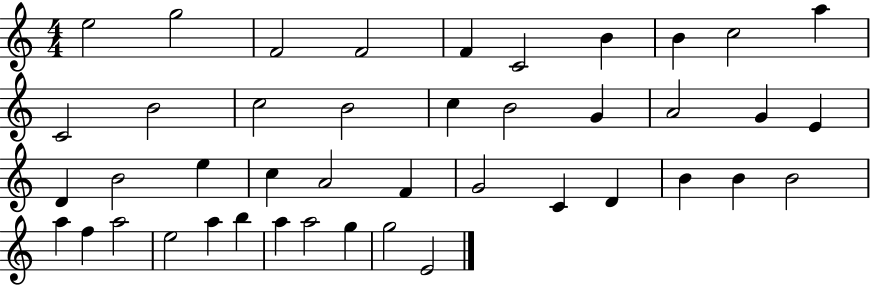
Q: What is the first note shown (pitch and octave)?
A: E5